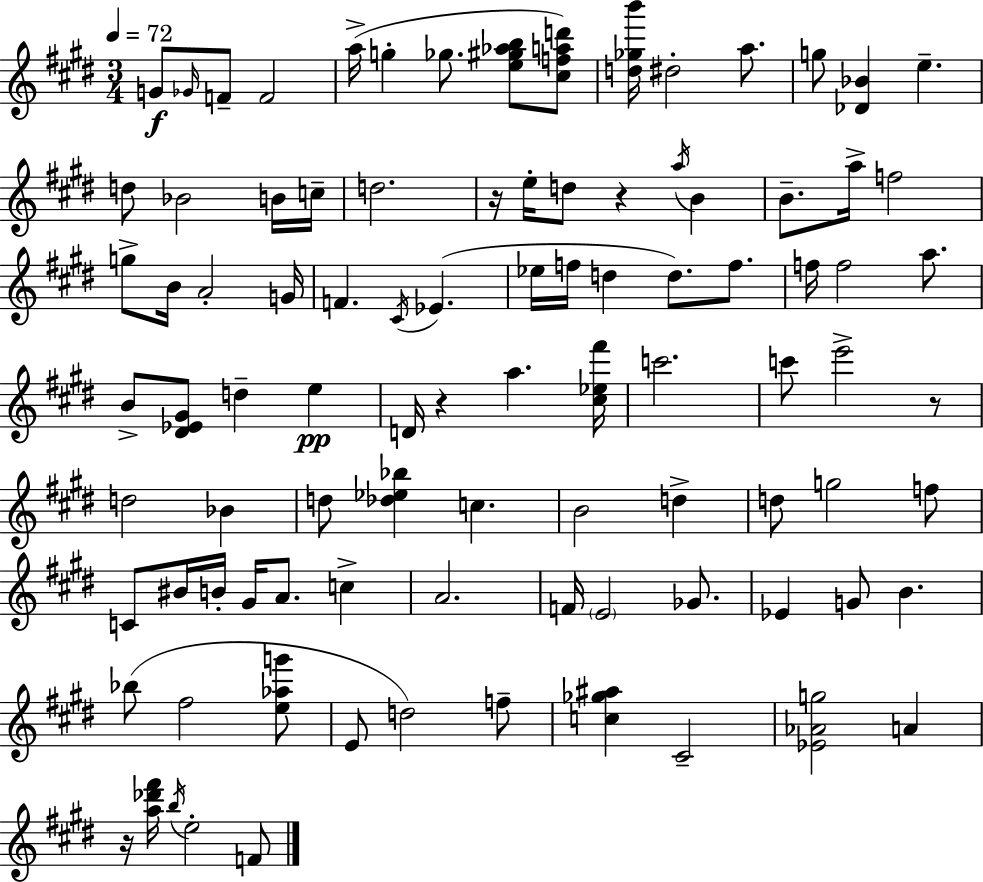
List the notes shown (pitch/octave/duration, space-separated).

G4/e {Gb4/s} F4/e F4/h A5/s G5/q Gb5/e. [E5,G#5,Ab5,B5]/e [C#5,F5,A5,D6]/e [D5,Gb5,B6]/s D#5/h A5/e. G5/e [Db4,Bb4]/q E5/q. D5/e Bb4/h B4/s C5/s D5/h. R/s E5/s D5/e R/q {A5/s} B4/q B4/e. A5/s F5/h G5/e B4/s A4/h G4/s F4/q. {C#4/s} Eb4/q. Eb5/s F5/s D5/q D5/e. F5/e. F5/s F5/h A5/e. B4/e [D#4,Eb4,G#4]/e D5/q E5/q D4/s R/q A5/q. [C#5,Eb5,F#6]/s C6/h. C6/e E6/h R/e D5/h Bb4/q D5/e [Db5,Eb5,Bb5]/q C5/q. B4/h D5/q D5/e G5/h F5/e C4/e B#4/s B4/s G#4/s A4/e. C5/q A4/h. F4/s E4/h Gb4/e. Eb4/q G4/e B4/q. Bb5/e F#5/h [E5,Ab5,G6]/e E4/e D5/h F5/e [C5,Gb5,A#5]/q C#4/h [Eb4,Ab4,G5]/h A4/q R/s [A5,Db6,F#6]/s {B5/s} E5/h F4/e